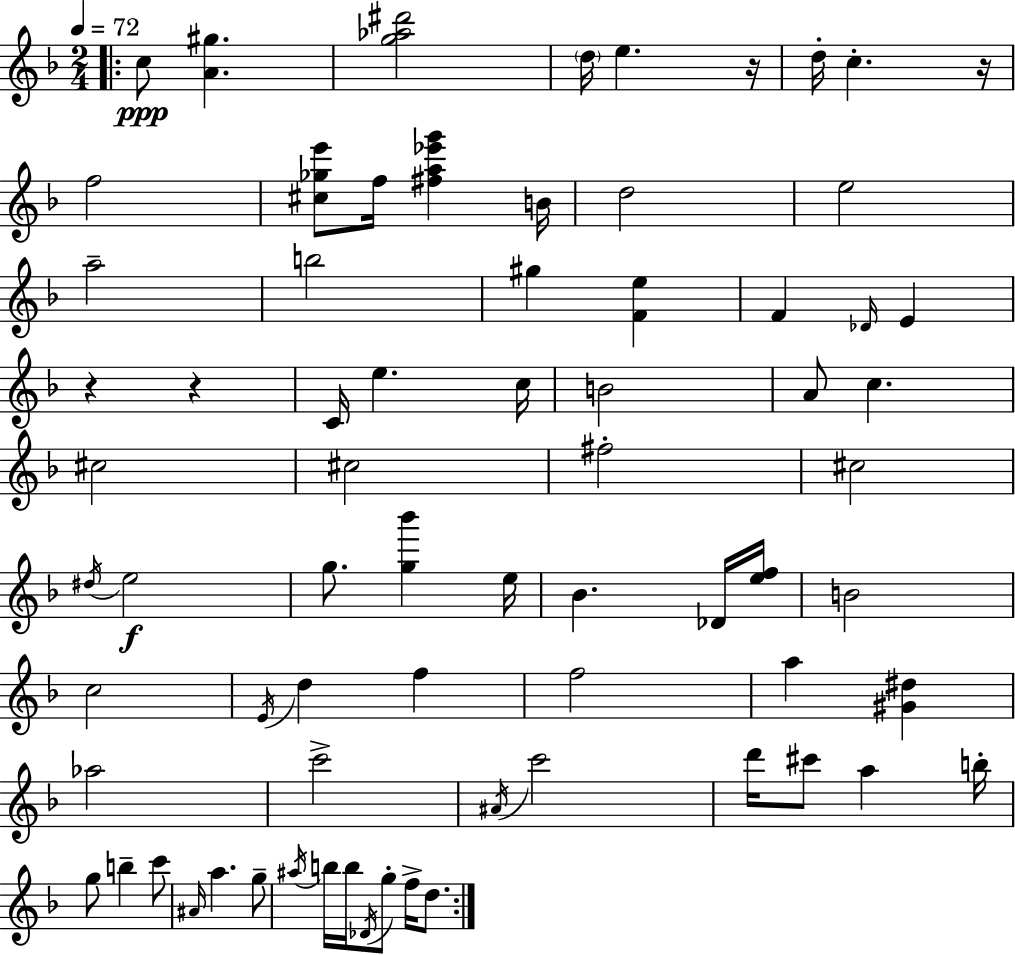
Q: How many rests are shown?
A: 4